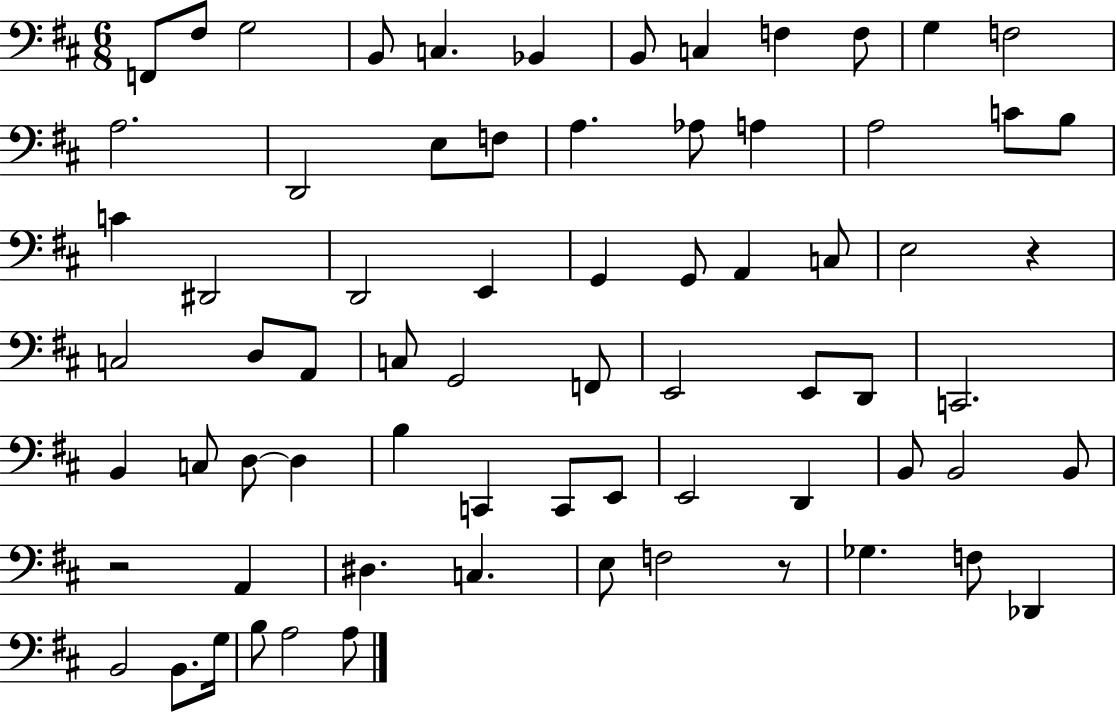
F2/e F#3/e G3/h B2/e C3/q. Bb2/q B2/e C3/q F3/q F3/e G3/q F3/h A3/h. D2/h E3/e F3/e A3/q. Ab3/e A3/q A3/h C4/e B3/e C4/q D#2/h D2/h E2/q G2/q G2/e A2/q C3/e E3/h R/q C3/h D3/e A2/e C3/e G2/h F2/e E2/h E2/e D2/e C2/h. B2/q C3/e D3/e D3/q B3/q C2/q C2/e E2/e E2/h D2/q B2/e B2/h B2/e R/h A2/q D#3/q. C3/q. E3/e F3/h R/e Gb3/q. F3/e Db2/q B2/h B2/e. G3/s B3/e A3/h A3/e